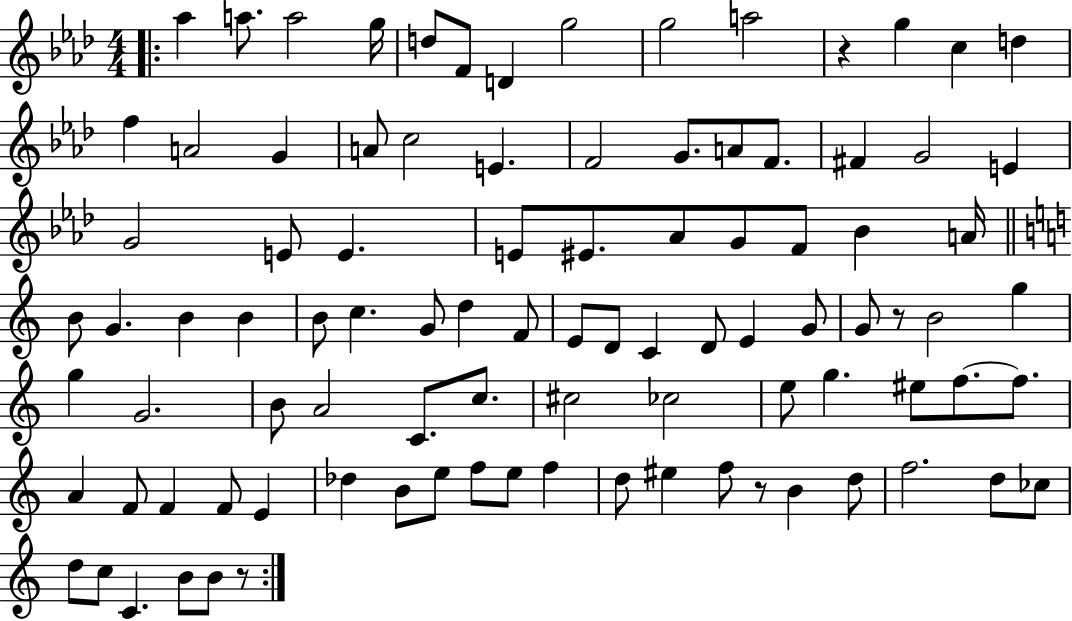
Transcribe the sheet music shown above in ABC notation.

X:1
T:
M:4/4
L:1/8
K:Ab
|: a2 =a3/2 =a4 g/2 | =d F =D2 g4 | g4 =a4 | z2 g2 c2 =d2 |
f2 =A4 G2 | =A c4 =E3 | F4 G3/2 =A F3/2 | ^F2 G4 =E2 |
G4 =E =E3 | =E ^E3/2 A G F B2 =A/2 ||
K:C
B G3 B2 B2 | B c3 G d2 F | E D C2 D E2 G | G z B4 g2 |
g2 G6 | B A4 C3/2 c3/2 | ^c4 _c4 | e g3 ^e f3/2- f3/2 |
A2 F F2 F E2 | _d2 B e f e f2 | d ^e2 f z B2 d | f6 d _c |
d c C3 B B z :|